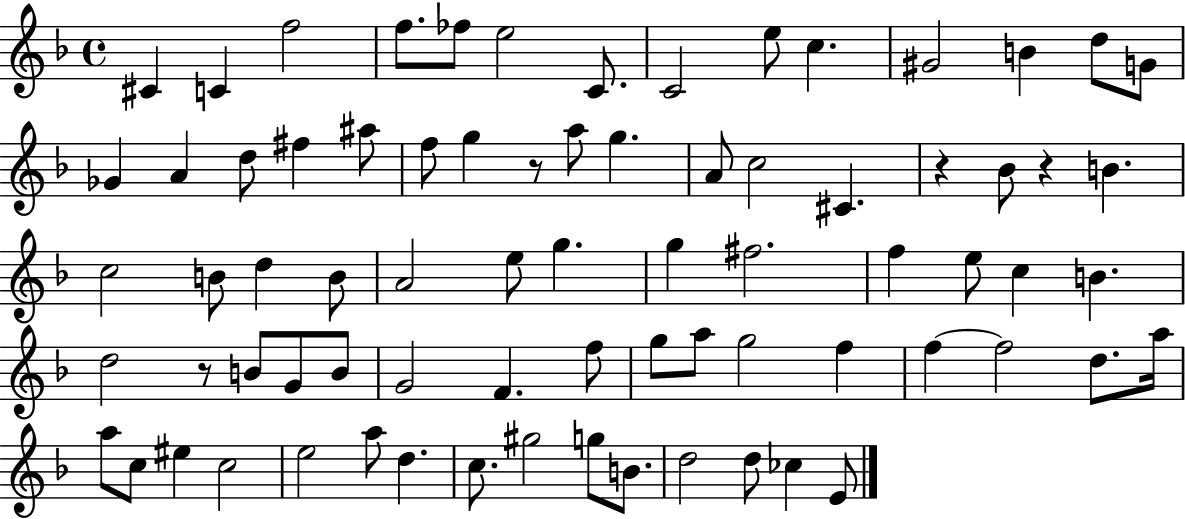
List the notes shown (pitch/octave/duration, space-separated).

C#4/q C4/q F5/h F5/e. Fb5/e E5/h C4/e. C4/h E5/e C5/q. G#4/h B4/q D5/e G4/e Gb4/q A4/q D5/e F#5/q A#5/e F5/e G5/q R/e A5/e G5/q. A4/e C5/h C#4/q. R/q Bb4/e R/q B4/q. C5/h B4/e D5/q B4/e A4/h E5/e G5/q. G5/q F#5/h. F5/q E5/e C5/q B4/q. D5/h R/e B4/e G4/e B4/e G4/h F4/q. F5/e G5/e A5/e G5/h F5/q F5/q F5/h D5/e. A5/s A5/e C5/e E#5/q C5/h E5/h A5/e D5/q. C5/e. G#5/h G5/e B4/e. D5/h D5/e Cb5/q E4/e